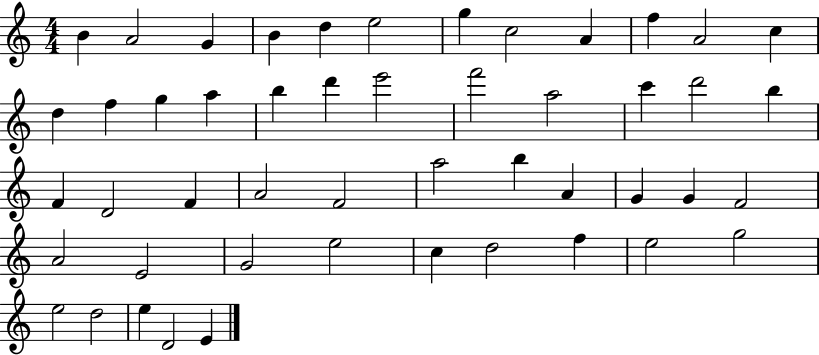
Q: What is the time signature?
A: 4/4